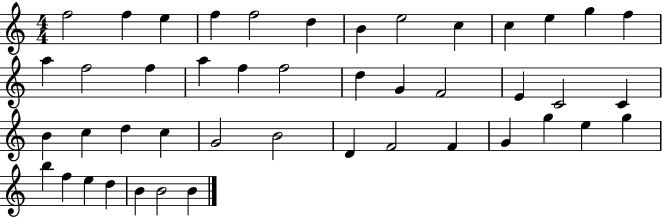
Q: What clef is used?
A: treble